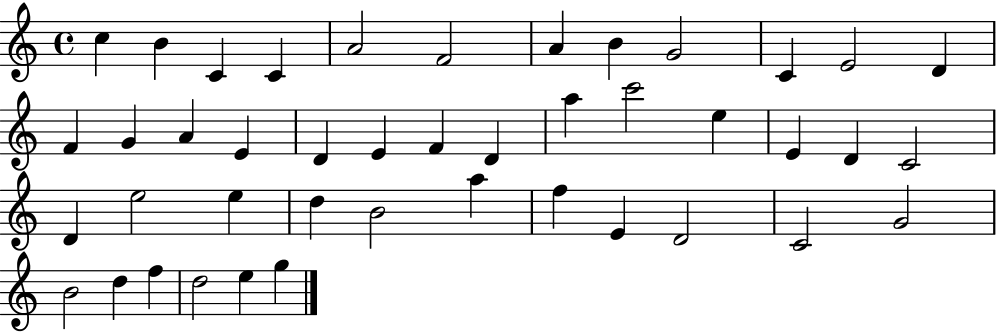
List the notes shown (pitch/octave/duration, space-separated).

C5/q B4/q C4/q C4/q A4/h F4/h A4/q B4/q G4/h C4/q E4/h D4/q F4/q G4/q A4/q E4/q D4/q E4/q F4/q D4/q A5/q C6/h E5/q E4/q D4/q C4/h D4/q E5/h E5/q D5/q B4/h A5/q F5/q E4/q D4/h C4/h G4/h B4/h D5/q F5/q D5/h E5/q G5/q